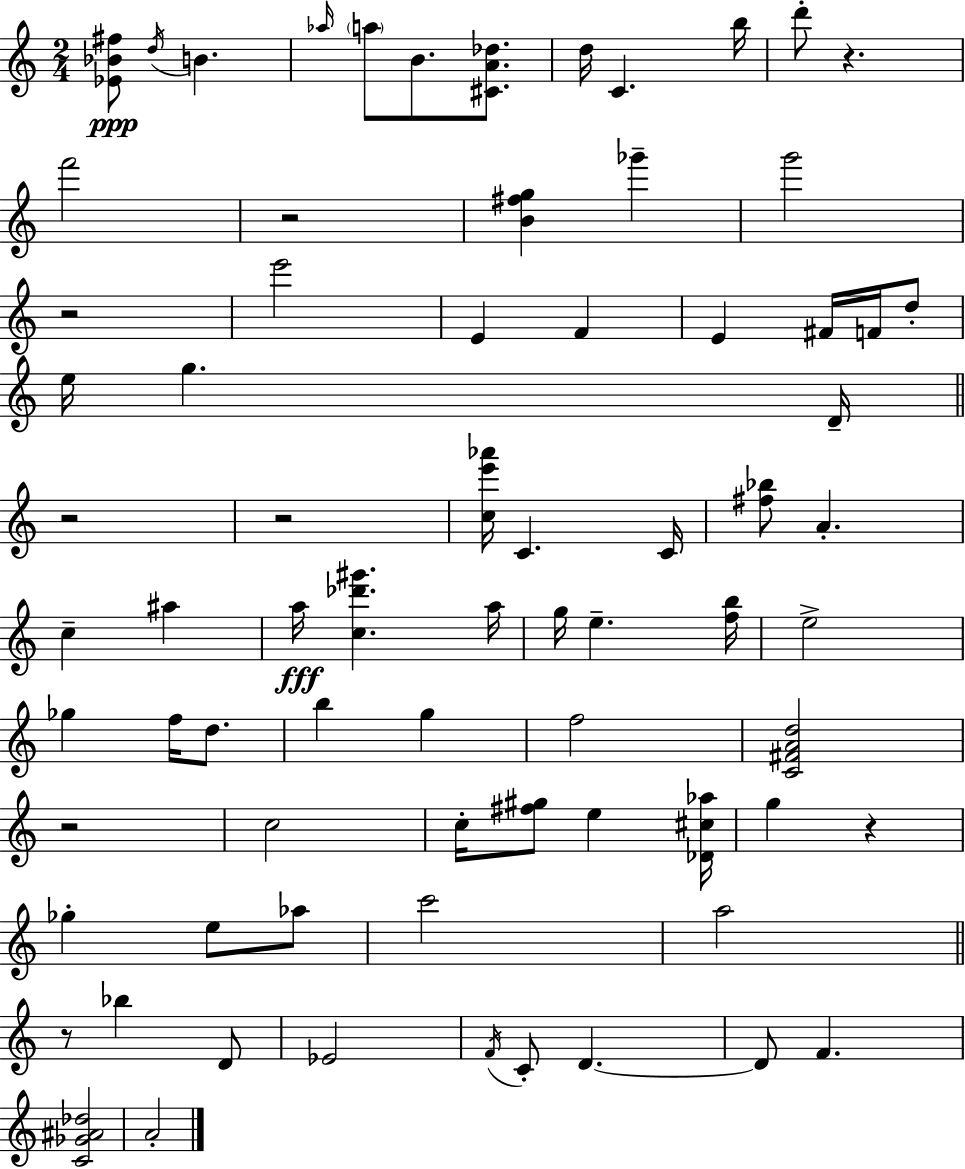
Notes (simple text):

[Eb4,Bb4,F#5]/e {D5/s} B4/q. {Ab5/s} A5/e B4/e. [C#4,A4,Db5]/e. D5/s C4/q. B5/s D6/e R/q. F6/h R/h [B4,F#5,G5]/q Gb6/q G6/h R/h E6/h E4/q F4/q E4/q F#4/s F4/s D5/e E5/s G5/q. D4/s R/h R/h [C5,E6,Ab6]/s C4/q. C4/s [F#5,Bb5]/e A4/q. C5/q A#5/q A5/s [C5,Db6,G#6]/q. A5/s G5/s E5/q. [F5,B5]/s E5/h Gb5/q F5/s D5/e. B5/q G5/q F5/h [C4,F#4,A4,D5]/h R/h C5/h C5/s [F#5,G#5]/e E5/q [Db4,C#5,Ab5]/s G5/q R/q Gb5/q E5/e Ab5/e C6/h A5/h R/e Bb5/q D4/e Eb4/h {F4/s} C4/e D4/q. D4/e F4/q. [C4,Gb4,A#4,Db5]/h A4/h